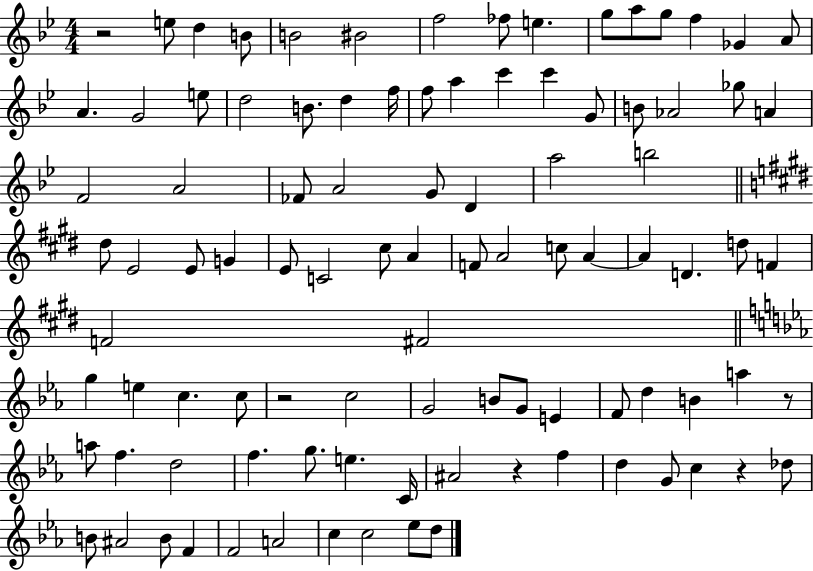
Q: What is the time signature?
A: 4/4